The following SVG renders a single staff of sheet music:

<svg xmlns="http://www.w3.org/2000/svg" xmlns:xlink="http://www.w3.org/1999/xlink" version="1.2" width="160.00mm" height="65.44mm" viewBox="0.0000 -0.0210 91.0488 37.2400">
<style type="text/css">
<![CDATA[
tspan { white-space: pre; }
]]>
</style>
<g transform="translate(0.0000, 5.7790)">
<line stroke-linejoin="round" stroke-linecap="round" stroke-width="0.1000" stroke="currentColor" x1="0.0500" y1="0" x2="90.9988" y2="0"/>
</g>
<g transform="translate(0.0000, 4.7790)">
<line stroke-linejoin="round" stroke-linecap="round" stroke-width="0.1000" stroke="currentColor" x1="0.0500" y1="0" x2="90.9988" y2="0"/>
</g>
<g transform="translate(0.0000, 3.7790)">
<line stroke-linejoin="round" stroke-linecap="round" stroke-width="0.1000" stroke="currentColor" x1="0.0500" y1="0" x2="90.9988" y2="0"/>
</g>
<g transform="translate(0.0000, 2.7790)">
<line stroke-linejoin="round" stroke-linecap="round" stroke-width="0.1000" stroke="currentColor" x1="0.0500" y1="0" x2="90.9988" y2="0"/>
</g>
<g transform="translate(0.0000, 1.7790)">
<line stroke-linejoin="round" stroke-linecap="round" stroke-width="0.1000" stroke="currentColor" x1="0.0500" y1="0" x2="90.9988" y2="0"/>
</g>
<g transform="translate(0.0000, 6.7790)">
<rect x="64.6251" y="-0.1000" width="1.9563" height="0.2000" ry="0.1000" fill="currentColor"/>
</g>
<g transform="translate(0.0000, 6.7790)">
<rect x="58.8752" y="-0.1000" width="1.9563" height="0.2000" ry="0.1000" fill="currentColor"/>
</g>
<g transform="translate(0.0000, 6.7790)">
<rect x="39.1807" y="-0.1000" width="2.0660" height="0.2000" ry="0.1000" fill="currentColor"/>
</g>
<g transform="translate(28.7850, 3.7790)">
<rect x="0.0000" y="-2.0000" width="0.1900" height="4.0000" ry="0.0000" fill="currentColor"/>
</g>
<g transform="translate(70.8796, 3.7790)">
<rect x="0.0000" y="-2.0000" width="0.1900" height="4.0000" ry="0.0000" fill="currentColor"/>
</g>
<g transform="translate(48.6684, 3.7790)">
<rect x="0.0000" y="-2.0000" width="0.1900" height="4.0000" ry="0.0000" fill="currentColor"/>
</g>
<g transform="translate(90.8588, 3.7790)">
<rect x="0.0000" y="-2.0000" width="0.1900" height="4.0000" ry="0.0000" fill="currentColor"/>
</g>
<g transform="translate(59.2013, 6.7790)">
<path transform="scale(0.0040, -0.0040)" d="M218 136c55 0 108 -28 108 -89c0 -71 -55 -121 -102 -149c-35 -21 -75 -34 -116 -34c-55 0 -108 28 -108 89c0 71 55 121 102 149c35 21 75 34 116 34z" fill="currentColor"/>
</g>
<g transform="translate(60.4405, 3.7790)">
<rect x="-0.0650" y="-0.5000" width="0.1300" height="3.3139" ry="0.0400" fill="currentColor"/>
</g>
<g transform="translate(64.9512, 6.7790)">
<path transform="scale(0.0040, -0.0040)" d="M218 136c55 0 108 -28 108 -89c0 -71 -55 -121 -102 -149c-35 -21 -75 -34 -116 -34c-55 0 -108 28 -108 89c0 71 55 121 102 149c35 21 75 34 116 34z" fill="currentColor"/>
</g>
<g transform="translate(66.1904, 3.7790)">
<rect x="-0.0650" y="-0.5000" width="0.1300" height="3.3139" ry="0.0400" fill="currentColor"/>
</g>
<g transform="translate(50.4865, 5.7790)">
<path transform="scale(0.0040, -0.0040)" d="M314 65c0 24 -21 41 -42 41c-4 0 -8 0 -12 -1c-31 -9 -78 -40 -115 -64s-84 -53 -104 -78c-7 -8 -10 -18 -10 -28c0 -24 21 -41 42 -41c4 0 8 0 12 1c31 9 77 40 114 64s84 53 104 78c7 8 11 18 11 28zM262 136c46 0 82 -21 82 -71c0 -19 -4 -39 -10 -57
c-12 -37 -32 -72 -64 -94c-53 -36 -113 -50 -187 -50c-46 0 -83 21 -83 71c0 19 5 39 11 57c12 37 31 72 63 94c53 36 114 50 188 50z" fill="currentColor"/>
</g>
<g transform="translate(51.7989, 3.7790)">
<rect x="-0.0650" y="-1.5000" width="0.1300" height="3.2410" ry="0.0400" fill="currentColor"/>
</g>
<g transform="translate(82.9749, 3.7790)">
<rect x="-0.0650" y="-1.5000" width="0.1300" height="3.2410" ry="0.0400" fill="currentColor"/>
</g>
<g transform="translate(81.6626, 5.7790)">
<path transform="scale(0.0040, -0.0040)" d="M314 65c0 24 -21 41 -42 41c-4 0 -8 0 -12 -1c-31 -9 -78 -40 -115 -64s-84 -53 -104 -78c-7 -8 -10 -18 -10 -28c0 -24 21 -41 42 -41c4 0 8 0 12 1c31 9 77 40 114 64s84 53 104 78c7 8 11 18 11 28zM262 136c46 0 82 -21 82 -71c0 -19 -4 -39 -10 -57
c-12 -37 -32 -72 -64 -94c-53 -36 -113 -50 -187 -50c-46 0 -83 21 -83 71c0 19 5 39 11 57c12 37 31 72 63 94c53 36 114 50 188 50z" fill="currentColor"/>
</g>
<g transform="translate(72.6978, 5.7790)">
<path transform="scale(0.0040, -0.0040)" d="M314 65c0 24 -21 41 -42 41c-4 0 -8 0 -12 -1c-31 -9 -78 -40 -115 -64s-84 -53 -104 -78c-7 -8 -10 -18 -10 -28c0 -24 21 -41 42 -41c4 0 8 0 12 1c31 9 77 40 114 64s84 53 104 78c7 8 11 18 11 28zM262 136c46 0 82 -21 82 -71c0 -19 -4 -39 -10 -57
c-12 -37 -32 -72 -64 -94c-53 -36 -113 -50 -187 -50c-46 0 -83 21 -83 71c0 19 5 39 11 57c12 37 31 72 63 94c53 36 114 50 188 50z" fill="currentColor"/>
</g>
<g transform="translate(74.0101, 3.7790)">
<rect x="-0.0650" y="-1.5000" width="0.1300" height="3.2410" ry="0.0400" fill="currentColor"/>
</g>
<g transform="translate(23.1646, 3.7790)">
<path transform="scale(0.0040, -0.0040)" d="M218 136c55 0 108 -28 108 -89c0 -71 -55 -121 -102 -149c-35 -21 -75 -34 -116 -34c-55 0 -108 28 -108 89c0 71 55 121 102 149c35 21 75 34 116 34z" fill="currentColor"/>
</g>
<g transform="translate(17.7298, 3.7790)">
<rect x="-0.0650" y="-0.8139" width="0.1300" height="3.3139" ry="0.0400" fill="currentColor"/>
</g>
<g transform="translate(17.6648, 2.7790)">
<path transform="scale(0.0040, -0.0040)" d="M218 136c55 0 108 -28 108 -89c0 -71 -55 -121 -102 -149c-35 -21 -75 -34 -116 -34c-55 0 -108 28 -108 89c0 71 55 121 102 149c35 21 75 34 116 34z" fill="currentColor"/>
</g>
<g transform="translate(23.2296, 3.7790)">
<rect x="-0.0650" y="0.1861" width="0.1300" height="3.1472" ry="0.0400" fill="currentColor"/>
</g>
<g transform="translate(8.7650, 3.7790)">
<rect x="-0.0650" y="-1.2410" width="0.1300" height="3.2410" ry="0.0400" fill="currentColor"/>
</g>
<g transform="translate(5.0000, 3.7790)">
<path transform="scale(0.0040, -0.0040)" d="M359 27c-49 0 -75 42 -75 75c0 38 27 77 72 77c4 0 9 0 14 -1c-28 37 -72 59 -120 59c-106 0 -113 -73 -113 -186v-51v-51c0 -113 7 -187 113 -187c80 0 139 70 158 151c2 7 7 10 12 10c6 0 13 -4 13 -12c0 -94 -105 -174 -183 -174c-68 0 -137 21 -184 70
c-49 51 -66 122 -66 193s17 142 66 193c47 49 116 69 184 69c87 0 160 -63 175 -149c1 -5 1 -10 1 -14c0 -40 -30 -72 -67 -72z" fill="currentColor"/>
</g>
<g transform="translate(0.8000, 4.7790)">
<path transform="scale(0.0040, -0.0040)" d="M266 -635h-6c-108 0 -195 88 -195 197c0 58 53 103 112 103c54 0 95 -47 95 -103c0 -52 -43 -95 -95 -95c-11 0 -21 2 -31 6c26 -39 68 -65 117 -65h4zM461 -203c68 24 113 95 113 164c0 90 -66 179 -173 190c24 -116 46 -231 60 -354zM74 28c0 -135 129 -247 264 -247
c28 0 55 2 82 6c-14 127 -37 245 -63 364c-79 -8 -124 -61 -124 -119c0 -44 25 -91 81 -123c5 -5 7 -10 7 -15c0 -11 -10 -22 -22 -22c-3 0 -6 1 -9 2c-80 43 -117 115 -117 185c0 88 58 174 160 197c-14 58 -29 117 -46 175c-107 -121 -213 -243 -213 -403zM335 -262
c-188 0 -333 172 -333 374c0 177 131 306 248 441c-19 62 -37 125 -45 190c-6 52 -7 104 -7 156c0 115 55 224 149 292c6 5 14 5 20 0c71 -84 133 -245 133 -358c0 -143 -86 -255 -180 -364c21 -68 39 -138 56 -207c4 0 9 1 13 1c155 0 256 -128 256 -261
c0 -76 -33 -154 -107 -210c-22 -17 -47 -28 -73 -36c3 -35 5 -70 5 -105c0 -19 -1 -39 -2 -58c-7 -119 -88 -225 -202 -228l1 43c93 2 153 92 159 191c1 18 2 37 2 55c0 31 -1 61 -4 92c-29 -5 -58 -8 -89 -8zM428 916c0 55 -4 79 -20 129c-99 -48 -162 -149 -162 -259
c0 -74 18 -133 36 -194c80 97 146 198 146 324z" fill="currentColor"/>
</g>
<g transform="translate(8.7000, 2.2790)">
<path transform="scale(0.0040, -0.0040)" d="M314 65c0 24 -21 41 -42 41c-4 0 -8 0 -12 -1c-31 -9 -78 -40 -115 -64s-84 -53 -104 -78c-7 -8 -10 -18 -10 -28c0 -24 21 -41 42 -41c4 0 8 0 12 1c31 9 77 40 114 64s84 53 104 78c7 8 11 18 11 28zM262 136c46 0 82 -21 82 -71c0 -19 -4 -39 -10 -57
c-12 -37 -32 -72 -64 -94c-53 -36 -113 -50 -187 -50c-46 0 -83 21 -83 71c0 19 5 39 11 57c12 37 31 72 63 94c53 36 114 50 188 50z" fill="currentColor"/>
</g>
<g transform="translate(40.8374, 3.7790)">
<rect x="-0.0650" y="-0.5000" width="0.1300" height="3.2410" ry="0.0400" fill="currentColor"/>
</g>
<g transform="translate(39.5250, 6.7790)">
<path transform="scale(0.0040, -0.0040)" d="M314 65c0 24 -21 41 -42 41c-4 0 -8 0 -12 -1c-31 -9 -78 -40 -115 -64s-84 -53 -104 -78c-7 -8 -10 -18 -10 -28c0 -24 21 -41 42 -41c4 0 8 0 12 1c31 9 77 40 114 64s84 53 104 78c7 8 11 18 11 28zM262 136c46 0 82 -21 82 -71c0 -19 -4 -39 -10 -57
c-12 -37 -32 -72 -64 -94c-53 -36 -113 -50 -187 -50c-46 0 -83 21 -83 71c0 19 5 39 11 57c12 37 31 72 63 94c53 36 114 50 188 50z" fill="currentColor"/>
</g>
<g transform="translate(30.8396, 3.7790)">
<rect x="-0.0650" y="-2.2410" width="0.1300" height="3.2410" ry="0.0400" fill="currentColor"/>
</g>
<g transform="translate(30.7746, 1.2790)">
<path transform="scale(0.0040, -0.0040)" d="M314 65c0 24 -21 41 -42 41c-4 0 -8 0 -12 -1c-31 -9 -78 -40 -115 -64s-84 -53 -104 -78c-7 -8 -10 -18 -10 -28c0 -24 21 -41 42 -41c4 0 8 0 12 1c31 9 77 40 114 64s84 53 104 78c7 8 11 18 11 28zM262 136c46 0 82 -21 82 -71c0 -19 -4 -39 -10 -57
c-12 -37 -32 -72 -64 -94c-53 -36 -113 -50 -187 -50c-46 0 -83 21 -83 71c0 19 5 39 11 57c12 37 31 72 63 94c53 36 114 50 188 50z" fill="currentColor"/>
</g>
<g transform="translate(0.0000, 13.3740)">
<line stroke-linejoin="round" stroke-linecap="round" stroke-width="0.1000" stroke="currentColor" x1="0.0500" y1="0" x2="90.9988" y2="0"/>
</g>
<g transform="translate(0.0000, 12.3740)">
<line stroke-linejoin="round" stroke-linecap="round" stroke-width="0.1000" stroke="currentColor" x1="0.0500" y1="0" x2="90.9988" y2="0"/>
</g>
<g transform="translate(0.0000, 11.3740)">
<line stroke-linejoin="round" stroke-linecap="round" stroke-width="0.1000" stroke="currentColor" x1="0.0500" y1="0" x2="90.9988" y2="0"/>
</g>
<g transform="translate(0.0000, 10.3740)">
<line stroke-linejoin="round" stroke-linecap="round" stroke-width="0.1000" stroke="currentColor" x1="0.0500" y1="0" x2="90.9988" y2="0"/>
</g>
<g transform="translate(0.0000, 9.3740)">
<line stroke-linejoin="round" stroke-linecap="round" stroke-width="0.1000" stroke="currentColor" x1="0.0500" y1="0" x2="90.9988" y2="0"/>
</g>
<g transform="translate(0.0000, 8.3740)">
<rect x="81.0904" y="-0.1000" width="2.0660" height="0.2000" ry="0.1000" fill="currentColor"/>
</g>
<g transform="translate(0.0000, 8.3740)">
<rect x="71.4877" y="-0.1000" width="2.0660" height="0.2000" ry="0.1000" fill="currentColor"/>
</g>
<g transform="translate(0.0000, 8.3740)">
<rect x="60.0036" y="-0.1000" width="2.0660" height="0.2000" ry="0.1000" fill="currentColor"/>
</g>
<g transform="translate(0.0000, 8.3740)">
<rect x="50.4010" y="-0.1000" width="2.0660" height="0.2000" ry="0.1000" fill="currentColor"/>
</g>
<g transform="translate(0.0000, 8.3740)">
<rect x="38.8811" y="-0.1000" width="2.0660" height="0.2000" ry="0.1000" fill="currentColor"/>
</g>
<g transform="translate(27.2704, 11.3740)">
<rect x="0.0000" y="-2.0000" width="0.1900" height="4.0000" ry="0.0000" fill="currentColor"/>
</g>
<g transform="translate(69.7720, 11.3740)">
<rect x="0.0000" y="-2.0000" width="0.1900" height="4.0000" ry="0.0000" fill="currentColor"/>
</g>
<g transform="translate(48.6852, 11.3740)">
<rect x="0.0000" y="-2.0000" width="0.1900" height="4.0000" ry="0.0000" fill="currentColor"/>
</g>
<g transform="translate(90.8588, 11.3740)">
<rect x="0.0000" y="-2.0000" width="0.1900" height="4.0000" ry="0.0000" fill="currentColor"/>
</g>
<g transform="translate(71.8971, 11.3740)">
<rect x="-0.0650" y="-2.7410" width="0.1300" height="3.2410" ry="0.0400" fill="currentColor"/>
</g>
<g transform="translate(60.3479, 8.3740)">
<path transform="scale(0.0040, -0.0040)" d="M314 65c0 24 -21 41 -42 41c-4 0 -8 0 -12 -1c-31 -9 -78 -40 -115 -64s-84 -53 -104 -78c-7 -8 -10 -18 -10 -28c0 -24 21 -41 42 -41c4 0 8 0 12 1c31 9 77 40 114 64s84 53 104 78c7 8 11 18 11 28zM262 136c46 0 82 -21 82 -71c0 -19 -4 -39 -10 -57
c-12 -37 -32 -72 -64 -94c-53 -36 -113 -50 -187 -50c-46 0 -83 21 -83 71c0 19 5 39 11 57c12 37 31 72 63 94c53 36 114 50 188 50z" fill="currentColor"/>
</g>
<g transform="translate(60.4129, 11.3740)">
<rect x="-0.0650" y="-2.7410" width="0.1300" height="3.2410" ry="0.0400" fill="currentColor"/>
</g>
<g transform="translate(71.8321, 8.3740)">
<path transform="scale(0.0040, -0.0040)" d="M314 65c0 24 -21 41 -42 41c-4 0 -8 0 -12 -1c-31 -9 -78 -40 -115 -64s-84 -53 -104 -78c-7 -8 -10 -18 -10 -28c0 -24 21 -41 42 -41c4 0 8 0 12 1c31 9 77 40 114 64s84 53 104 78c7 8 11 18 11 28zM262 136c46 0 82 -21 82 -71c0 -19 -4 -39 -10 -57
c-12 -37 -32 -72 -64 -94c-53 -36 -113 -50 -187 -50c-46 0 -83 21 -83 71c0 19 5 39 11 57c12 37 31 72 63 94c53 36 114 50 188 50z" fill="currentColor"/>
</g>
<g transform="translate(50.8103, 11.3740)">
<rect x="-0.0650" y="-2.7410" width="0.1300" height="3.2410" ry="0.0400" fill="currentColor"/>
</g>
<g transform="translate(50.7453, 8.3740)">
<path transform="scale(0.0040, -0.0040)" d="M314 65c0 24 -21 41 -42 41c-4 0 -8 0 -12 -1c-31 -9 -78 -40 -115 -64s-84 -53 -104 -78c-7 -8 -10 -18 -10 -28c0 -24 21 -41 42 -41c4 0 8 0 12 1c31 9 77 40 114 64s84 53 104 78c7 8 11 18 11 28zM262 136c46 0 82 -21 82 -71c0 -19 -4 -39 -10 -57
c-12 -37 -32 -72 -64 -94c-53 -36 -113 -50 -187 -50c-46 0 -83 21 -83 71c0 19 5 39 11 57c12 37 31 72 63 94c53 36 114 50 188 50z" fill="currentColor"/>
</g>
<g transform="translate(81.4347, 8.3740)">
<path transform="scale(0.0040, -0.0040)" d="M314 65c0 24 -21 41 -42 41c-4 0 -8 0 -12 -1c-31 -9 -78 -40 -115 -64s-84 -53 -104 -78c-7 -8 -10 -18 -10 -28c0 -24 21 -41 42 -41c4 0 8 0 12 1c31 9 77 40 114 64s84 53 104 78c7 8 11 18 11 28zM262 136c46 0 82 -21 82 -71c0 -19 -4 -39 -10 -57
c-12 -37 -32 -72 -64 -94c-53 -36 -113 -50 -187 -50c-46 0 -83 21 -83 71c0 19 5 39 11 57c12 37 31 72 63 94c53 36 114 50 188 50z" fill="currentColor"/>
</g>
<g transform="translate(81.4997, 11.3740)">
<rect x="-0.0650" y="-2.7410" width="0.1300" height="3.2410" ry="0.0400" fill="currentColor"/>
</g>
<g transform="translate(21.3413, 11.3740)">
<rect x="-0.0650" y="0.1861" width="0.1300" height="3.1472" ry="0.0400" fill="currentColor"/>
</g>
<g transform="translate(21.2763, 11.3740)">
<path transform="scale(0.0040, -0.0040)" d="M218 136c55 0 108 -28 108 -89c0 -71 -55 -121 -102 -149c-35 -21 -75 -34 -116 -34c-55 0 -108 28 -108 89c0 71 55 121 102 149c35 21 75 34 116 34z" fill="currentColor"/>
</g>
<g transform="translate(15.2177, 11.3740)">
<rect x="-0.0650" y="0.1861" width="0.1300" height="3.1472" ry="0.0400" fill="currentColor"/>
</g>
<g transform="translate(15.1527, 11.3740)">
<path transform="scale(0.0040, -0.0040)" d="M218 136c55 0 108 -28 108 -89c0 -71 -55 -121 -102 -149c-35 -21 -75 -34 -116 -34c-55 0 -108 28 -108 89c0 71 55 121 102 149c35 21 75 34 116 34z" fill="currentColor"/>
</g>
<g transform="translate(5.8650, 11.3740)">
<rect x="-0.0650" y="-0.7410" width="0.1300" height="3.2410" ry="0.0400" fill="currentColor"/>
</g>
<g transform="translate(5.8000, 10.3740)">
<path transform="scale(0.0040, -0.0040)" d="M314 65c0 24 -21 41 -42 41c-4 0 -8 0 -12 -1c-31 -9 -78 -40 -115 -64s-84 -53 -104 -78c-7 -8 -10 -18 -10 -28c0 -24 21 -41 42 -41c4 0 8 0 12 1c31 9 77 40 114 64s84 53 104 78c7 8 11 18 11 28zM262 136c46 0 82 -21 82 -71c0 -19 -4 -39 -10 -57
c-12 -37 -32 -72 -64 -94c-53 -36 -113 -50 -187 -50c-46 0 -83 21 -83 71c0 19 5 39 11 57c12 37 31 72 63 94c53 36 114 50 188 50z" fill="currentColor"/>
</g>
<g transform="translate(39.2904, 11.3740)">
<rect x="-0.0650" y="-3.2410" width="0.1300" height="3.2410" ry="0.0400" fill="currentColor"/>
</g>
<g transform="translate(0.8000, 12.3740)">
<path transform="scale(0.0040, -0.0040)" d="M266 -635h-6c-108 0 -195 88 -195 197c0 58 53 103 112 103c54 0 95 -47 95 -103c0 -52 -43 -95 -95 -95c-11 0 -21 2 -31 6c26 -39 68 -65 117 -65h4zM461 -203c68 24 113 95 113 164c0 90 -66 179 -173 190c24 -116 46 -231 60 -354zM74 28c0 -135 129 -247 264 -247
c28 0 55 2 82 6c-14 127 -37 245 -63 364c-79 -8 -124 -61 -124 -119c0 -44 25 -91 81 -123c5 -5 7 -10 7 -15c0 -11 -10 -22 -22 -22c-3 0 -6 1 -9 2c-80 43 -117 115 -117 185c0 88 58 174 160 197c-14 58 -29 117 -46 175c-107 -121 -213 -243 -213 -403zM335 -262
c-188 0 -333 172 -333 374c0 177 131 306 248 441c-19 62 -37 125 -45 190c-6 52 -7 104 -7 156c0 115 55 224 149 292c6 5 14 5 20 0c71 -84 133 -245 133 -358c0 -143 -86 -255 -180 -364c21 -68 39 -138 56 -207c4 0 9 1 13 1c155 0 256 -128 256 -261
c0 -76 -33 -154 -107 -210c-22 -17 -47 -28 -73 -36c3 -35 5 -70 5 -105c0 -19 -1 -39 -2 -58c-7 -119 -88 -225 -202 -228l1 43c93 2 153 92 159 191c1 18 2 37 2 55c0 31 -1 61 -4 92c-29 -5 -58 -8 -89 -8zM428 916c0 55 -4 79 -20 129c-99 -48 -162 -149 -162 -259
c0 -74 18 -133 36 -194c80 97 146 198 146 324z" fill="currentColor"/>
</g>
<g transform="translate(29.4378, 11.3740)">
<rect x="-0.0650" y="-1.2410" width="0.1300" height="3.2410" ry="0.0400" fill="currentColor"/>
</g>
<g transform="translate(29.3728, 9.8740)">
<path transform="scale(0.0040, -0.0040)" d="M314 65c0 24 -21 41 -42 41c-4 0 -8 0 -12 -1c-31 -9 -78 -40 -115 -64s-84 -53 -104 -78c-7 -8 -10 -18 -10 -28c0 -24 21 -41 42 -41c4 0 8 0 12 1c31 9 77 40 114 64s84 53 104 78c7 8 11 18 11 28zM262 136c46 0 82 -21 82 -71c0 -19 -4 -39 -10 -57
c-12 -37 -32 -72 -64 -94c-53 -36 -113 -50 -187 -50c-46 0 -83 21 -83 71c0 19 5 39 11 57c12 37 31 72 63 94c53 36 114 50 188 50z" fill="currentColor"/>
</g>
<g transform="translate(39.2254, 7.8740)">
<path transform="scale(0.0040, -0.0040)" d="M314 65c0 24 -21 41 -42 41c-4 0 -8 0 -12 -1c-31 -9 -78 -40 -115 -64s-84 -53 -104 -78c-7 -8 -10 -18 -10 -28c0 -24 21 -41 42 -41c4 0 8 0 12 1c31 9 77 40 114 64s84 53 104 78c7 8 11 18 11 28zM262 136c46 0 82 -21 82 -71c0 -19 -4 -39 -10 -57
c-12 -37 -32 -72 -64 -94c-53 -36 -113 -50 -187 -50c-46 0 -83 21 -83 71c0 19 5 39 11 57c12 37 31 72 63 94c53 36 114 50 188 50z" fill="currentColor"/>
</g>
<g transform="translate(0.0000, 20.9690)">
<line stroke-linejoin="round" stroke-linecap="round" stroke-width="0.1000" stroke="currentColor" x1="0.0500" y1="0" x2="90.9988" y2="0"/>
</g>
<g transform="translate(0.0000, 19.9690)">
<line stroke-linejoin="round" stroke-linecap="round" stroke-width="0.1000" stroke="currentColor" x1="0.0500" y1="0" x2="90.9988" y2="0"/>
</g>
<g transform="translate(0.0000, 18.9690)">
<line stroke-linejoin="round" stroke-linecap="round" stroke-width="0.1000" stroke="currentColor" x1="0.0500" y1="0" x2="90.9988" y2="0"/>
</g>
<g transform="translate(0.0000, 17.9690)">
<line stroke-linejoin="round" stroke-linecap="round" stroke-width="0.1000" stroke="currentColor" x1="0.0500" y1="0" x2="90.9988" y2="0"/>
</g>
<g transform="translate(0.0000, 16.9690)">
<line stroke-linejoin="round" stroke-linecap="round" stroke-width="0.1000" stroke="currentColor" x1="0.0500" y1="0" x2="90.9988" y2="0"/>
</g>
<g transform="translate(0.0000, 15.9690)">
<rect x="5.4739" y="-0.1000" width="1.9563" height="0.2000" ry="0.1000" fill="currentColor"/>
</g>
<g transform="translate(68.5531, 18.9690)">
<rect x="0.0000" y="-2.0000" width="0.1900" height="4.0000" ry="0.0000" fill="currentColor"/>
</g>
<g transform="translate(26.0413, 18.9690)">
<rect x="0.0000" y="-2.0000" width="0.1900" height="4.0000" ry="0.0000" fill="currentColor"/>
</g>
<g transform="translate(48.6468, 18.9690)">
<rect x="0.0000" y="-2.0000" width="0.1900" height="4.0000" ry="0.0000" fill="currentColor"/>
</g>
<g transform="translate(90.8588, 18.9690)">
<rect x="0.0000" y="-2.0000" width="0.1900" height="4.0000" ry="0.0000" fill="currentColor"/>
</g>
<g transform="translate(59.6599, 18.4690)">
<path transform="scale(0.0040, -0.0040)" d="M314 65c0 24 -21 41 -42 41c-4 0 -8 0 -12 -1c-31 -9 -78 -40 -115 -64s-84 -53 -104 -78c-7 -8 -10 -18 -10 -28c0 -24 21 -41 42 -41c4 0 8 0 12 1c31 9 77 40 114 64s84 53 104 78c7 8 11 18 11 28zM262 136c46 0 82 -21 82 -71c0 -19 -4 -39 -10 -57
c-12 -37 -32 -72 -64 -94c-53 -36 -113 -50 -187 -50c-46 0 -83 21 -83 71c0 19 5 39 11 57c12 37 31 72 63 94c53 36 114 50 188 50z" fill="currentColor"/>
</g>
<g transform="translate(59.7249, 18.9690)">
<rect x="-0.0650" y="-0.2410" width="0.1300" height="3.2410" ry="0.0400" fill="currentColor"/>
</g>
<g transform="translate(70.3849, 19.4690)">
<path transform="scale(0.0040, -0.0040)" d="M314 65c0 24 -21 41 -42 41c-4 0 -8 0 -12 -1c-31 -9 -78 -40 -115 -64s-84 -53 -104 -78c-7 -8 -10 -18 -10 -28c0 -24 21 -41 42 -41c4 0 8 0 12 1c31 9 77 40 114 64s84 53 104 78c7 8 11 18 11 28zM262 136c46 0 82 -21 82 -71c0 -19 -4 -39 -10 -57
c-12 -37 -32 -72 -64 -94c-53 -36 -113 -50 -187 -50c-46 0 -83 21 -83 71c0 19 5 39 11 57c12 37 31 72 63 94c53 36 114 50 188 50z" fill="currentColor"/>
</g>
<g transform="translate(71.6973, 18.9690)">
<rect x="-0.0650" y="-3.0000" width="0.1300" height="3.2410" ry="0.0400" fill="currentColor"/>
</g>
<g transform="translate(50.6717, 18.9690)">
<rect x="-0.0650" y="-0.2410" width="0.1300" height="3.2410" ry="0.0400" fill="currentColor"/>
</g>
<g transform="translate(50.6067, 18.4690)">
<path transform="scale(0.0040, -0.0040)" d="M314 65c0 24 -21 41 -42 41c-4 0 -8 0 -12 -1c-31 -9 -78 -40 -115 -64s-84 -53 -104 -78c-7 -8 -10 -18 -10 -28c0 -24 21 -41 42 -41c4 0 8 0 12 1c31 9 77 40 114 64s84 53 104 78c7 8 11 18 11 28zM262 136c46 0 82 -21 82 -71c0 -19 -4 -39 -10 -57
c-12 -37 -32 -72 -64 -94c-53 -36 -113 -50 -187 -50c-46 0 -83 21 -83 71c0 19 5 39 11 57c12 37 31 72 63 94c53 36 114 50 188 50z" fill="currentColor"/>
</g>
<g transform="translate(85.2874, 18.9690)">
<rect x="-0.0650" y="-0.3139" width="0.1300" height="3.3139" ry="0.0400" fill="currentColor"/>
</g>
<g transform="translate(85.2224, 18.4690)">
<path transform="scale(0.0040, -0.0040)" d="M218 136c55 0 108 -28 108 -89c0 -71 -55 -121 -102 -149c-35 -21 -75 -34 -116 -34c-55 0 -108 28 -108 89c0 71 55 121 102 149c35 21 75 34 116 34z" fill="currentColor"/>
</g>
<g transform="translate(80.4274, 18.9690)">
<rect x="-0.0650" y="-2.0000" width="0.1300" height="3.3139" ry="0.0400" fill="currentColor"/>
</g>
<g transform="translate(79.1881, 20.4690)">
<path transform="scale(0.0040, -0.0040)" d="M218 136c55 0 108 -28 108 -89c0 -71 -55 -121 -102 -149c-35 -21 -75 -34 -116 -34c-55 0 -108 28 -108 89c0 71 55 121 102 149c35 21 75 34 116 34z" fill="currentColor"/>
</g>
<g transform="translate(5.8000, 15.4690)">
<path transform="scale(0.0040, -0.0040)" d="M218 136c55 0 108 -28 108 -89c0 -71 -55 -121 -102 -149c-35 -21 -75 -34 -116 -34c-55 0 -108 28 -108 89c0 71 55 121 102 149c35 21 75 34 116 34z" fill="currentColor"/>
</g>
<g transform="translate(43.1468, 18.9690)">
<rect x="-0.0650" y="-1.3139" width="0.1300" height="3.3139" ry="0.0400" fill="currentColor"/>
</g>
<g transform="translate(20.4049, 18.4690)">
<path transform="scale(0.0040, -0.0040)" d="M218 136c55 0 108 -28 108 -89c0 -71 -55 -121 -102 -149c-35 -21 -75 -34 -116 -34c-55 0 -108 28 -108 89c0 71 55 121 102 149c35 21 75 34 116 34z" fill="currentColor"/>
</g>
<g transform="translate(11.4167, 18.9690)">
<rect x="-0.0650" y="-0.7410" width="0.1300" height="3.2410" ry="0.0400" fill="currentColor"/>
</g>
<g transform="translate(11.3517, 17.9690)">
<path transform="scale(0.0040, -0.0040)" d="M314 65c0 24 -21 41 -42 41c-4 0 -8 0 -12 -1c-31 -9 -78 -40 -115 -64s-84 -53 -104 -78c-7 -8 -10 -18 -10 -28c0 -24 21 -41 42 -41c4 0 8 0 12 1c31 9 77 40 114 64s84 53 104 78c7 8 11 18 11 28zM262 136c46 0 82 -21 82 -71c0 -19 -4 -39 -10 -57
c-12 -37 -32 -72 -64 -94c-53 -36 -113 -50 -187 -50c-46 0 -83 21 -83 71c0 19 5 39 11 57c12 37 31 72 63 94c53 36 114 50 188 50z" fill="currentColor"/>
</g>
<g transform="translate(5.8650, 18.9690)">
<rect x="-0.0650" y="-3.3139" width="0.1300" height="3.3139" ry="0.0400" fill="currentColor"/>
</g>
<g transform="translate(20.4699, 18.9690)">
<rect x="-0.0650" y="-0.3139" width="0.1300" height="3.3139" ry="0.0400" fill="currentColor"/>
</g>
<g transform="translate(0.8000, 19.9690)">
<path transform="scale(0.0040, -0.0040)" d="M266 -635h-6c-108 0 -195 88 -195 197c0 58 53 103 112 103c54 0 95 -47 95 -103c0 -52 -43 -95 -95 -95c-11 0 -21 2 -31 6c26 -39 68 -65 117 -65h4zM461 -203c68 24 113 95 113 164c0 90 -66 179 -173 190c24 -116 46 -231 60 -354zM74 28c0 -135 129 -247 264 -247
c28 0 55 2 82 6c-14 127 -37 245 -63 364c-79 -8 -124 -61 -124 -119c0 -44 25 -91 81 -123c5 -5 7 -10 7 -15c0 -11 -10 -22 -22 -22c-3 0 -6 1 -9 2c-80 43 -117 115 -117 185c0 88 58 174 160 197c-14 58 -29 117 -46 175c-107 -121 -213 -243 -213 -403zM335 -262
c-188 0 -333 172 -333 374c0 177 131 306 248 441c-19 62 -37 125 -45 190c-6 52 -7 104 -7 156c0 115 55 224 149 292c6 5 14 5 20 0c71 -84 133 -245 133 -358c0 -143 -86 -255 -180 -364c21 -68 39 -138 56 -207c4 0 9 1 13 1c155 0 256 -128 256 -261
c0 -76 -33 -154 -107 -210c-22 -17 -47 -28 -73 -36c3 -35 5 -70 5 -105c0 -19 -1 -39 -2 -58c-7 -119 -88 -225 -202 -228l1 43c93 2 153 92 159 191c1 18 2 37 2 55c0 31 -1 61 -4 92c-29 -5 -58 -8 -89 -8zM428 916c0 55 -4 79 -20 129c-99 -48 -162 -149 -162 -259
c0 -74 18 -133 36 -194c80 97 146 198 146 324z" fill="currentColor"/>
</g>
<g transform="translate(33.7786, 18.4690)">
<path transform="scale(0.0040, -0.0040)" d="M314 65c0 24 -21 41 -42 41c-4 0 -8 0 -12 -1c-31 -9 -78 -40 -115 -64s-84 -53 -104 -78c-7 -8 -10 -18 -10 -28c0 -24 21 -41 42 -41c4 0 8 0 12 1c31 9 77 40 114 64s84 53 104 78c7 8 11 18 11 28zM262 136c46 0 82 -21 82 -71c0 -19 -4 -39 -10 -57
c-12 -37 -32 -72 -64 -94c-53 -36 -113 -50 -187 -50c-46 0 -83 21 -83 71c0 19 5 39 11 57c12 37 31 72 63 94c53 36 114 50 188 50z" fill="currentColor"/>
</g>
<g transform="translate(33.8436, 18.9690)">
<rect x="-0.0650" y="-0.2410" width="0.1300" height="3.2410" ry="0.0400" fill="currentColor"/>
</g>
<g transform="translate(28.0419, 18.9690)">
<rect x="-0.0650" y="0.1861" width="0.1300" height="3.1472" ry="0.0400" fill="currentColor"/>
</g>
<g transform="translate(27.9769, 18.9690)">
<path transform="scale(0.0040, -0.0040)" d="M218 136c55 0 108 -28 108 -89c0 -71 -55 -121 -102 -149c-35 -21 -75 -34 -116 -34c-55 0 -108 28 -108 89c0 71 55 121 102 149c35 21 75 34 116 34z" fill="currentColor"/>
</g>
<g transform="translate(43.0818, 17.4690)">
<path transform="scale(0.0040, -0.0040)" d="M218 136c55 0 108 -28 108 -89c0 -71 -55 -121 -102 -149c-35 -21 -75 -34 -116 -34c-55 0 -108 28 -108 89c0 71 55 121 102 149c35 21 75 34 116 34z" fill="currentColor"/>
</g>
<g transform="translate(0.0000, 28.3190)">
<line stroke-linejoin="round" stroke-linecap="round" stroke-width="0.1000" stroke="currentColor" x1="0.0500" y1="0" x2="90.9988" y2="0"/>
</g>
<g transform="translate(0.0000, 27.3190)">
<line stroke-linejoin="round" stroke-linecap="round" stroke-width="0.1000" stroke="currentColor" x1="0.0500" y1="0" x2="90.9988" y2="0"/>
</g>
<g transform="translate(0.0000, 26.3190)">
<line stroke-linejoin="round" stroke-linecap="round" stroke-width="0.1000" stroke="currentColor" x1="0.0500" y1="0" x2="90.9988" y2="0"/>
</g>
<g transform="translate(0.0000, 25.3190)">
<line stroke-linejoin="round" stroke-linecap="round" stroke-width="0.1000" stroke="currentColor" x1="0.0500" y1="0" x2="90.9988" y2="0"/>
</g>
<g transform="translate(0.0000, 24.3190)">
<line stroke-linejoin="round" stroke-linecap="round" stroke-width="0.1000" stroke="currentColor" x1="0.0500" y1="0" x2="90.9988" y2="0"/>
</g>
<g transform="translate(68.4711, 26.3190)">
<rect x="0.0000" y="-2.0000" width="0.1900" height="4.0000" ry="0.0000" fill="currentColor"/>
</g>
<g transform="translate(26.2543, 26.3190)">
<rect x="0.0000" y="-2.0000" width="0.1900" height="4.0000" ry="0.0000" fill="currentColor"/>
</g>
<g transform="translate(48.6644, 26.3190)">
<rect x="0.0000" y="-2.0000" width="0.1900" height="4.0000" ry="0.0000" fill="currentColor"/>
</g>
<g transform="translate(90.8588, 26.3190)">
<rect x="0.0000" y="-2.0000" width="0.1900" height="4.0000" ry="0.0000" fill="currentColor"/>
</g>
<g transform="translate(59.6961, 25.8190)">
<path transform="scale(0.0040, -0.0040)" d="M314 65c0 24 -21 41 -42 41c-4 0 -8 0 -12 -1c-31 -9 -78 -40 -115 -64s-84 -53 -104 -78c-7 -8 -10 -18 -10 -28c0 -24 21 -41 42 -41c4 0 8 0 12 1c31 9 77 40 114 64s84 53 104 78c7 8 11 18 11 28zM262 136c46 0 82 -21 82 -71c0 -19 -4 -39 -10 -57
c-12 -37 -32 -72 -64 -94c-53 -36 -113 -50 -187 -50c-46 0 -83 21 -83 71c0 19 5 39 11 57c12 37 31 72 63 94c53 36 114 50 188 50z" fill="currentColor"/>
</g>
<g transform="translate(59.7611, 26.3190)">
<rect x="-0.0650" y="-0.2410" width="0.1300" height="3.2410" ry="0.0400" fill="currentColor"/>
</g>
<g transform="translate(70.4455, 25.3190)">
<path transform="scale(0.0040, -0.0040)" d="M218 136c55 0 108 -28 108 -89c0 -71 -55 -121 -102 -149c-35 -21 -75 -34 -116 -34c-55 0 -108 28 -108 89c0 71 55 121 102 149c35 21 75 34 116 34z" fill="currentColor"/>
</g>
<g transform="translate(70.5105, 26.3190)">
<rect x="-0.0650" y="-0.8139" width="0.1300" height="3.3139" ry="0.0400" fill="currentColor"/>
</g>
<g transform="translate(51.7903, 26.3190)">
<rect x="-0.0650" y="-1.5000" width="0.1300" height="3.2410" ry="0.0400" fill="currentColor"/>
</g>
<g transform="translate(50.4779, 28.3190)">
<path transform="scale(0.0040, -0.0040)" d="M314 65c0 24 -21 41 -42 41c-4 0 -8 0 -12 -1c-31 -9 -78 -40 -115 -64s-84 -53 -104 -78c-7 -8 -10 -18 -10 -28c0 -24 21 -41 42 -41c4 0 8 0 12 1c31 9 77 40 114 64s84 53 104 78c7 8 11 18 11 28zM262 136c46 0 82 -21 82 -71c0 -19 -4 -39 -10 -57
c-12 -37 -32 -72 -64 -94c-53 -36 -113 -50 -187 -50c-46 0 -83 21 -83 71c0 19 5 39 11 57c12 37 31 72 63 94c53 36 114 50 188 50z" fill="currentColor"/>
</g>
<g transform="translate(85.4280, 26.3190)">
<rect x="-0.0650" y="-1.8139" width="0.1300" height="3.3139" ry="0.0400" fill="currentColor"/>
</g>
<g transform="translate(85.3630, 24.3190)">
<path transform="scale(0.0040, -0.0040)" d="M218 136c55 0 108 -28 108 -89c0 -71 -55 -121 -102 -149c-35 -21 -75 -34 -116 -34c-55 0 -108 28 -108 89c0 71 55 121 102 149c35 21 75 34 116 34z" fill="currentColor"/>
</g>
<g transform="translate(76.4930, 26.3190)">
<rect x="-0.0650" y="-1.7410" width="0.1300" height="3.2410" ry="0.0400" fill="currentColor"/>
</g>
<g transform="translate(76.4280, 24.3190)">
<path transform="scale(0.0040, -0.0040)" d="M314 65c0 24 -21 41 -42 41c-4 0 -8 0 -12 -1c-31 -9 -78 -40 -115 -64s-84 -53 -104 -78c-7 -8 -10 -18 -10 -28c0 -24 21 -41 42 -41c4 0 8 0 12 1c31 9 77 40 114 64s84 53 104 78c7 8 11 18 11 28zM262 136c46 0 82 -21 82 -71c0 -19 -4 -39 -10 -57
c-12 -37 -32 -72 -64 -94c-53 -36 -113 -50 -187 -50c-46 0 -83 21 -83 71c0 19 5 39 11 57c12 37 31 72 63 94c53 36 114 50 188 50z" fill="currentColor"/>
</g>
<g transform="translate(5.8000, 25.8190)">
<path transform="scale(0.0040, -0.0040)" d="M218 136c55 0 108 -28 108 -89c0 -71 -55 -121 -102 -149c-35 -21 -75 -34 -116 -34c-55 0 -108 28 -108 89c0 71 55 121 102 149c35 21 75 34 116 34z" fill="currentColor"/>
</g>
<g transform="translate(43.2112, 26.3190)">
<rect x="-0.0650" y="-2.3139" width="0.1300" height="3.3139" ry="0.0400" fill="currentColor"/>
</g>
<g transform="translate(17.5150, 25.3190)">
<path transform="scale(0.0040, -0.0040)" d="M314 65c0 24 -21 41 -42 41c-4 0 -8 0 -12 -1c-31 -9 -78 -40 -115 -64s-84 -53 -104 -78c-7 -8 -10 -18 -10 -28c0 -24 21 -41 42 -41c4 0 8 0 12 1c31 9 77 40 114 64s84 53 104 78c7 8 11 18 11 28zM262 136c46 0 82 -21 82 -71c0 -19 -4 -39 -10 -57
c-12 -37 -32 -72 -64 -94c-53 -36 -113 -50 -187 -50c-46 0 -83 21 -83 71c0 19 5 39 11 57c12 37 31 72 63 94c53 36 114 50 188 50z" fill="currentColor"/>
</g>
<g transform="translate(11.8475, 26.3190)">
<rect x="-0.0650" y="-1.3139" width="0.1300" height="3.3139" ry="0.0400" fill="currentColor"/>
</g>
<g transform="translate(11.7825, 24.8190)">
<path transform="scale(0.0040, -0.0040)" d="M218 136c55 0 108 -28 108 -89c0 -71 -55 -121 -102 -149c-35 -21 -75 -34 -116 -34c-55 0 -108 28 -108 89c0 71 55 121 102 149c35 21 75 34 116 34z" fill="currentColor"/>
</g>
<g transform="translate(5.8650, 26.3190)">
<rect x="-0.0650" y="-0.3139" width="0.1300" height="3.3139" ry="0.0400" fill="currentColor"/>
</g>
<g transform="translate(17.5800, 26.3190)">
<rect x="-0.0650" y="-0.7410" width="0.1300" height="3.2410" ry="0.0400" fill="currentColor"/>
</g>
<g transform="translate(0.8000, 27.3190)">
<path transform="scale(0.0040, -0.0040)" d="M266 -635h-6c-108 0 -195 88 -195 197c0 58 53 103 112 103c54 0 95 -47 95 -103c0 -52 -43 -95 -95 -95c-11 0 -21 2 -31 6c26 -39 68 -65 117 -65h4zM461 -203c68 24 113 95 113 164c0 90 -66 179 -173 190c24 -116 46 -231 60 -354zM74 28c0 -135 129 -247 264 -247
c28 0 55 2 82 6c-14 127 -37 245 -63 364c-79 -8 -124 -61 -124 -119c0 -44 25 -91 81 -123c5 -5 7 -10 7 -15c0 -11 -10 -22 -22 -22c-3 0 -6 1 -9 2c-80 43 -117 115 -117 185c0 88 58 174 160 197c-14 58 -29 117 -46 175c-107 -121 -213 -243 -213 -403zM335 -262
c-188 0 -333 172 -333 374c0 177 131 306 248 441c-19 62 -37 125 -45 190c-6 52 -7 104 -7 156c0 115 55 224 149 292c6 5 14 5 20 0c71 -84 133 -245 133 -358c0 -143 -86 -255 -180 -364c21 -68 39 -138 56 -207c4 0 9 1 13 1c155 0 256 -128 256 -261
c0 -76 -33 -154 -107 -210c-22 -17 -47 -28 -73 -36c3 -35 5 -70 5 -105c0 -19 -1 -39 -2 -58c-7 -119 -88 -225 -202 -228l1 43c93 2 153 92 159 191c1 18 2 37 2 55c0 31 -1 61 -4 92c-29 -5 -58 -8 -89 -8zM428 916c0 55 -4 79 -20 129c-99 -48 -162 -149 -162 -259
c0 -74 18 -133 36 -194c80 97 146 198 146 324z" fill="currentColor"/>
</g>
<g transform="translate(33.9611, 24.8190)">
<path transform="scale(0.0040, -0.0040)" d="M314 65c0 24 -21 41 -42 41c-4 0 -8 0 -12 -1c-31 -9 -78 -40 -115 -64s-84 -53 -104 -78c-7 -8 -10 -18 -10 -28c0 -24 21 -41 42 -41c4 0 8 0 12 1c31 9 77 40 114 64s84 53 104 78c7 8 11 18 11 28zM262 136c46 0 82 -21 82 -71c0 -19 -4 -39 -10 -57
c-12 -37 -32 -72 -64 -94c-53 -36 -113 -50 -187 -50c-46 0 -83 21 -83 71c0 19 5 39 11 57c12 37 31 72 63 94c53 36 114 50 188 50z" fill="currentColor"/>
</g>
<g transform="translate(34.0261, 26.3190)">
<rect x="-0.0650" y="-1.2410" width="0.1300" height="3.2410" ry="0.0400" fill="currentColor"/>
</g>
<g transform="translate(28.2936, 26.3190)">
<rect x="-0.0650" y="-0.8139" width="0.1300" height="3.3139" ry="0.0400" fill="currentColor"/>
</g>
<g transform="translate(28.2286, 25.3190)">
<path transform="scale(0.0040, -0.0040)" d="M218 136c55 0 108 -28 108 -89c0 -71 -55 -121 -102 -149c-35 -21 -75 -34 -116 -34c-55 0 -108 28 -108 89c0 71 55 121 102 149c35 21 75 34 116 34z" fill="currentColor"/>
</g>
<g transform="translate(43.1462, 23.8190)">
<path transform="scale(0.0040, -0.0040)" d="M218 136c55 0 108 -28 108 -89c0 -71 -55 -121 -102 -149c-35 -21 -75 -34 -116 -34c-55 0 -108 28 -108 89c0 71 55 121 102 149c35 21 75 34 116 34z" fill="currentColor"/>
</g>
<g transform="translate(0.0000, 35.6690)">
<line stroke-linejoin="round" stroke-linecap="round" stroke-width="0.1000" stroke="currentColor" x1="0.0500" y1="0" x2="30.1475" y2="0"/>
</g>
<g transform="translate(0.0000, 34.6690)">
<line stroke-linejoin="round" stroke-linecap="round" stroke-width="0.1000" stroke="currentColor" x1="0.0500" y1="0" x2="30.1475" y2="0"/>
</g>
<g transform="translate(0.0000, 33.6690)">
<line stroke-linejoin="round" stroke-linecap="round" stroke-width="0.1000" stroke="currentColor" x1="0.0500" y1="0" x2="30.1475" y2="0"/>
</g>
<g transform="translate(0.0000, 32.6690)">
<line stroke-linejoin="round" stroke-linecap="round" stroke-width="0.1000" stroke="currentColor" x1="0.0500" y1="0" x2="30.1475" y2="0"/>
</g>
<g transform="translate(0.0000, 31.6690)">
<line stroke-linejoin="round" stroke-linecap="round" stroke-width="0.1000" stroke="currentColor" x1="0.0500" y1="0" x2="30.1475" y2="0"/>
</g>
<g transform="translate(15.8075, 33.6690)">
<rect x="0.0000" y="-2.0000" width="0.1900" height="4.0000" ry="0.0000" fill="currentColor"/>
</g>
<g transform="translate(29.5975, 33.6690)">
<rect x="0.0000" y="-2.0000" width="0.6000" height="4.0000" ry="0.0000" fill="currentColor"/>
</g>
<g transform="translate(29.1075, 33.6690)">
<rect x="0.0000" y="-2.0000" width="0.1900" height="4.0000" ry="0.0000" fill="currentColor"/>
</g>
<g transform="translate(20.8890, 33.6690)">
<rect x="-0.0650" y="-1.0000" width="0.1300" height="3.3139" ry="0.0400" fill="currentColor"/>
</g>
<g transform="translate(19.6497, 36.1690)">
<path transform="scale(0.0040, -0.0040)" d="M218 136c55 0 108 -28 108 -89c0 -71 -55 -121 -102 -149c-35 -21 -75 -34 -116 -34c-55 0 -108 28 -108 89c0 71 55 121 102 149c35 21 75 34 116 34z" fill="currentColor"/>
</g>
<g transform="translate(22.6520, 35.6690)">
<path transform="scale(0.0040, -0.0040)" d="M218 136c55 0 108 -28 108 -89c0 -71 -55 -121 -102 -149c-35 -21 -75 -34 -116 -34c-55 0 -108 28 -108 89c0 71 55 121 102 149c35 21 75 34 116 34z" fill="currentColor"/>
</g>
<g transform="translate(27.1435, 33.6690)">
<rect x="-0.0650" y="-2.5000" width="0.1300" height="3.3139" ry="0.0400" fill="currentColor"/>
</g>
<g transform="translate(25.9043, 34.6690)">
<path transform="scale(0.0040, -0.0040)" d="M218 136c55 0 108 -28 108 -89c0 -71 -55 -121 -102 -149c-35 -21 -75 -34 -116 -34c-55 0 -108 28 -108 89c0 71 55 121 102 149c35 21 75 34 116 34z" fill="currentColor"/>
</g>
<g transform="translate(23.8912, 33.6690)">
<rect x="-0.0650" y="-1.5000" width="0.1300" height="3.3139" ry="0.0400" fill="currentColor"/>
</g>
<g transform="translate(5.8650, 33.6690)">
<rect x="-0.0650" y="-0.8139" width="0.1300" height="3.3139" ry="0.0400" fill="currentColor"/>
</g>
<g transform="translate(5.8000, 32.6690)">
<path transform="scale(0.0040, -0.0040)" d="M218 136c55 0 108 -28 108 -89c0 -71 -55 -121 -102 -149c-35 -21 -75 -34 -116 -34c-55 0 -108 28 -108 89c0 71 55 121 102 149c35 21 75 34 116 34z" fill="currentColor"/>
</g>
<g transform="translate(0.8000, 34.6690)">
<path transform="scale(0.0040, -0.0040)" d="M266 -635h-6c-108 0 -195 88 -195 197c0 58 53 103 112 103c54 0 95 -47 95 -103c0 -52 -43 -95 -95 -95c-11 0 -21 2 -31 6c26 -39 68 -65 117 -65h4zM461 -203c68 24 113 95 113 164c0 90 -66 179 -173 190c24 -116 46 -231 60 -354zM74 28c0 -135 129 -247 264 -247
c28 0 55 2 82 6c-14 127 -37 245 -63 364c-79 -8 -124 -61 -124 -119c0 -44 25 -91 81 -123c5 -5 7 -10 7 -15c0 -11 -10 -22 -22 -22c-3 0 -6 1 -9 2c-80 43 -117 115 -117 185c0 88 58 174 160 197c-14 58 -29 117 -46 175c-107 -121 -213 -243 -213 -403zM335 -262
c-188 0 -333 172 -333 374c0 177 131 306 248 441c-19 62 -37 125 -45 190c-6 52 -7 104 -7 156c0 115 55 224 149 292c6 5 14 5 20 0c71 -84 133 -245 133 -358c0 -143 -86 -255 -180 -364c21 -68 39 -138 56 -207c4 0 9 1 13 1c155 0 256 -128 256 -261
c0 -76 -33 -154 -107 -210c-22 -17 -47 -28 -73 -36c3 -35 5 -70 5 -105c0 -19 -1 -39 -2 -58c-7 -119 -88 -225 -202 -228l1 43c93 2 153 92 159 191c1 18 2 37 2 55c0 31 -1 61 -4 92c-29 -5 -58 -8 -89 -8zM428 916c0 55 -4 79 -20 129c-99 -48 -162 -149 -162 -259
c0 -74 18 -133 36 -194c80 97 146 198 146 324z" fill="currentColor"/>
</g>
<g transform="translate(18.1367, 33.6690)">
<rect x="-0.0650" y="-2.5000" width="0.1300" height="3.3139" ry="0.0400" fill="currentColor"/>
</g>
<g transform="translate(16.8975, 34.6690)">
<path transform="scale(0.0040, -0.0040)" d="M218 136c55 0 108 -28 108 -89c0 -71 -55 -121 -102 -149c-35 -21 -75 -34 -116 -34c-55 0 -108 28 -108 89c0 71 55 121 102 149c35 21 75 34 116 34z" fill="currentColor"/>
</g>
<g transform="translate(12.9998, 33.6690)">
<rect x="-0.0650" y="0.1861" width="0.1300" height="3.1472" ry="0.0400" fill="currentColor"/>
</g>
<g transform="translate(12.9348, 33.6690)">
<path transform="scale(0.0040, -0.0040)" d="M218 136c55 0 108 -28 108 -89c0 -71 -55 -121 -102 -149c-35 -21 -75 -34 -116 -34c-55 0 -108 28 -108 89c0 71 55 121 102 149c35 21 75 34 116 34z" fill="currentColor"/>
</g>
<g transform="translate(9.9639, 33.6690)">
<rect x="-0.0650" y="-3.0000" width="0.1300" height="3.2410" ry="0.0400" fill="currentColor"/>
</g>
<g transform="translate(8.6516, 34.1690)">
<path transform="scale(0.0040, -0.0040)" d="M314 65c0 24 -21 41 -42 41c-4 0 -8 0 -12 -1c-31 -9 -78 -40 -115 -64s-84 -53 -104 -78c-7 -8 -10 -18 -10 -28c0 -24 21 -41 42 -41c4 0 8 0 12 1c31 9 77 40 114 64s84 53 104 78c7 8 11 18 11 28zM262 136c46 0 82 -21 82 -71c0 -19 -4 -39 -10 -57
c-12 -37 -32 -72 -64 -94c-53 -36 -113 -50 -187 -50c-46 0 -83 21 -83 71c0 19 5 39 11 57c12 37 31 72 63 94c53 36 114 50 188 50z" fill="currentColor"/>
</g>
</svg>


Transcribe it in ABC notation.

X:1
T:
M:C
L:1/8
K:C
e4 d2 B2 | g4 C4 | E4 C2 C2 | E4 E4 |
d4 B2 B2 | e4 b4 | a4 a4 | a4 a4 |
b2 d4 c2 | B2 c4 e2 | c4 c4 | A4 F2 c2 |
c2 e2 d4 | d2 e4 g2 | E4 c4 | d2 f4 f2 |
d2 A4 B2 | G2 D2 E2 G2 |]